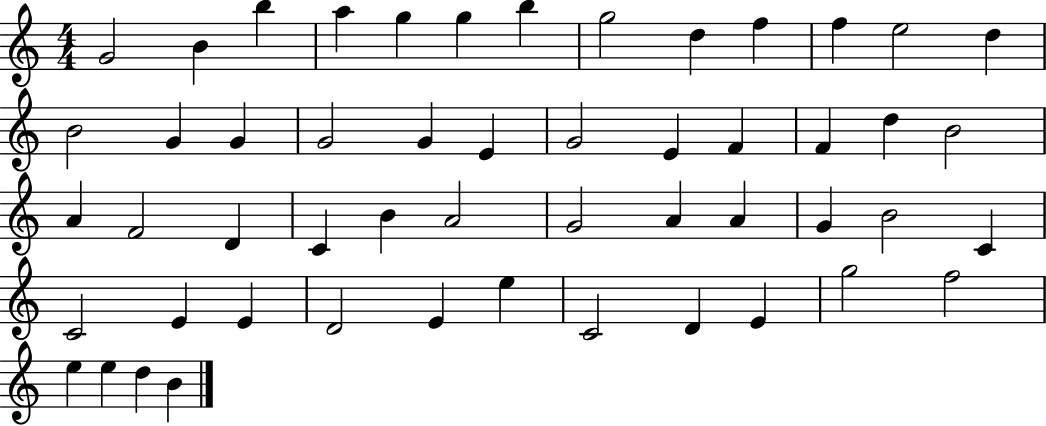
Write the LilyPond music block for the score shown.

{
  \clef treble
  \numericTimeSignature
  \time 4/4
  \key c \major
  g'2 b'4 b''4 | a''4 g''4 g''4 b''4 | g''2 d''4 f''4 | f''4 e''2 d''4 | \break b'2 g'4 g'4 | g'2 g'4 e'4 | g'2 e'4 f'4 | f'4 d''4 b'2 | \break a'4 f'2 d'4 | c'4 b'4 a'2 | g'2 a'4 a'4 | g'4 b'2 c'4 | \break c'2 e'4 e'4 | d'2 e'4 e''4 | c'2 d'4 e'4 | g''2 f''2 | \break e''4 e''4 d''4 b'4 | \bar "|."
}